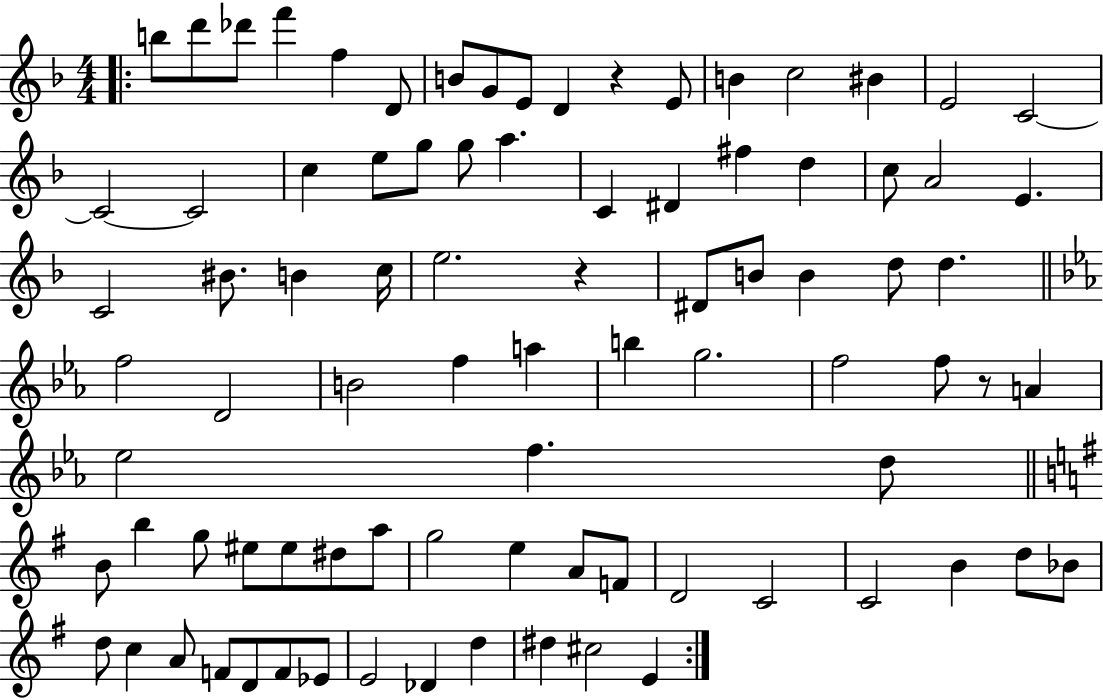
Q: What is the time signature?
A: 4/4